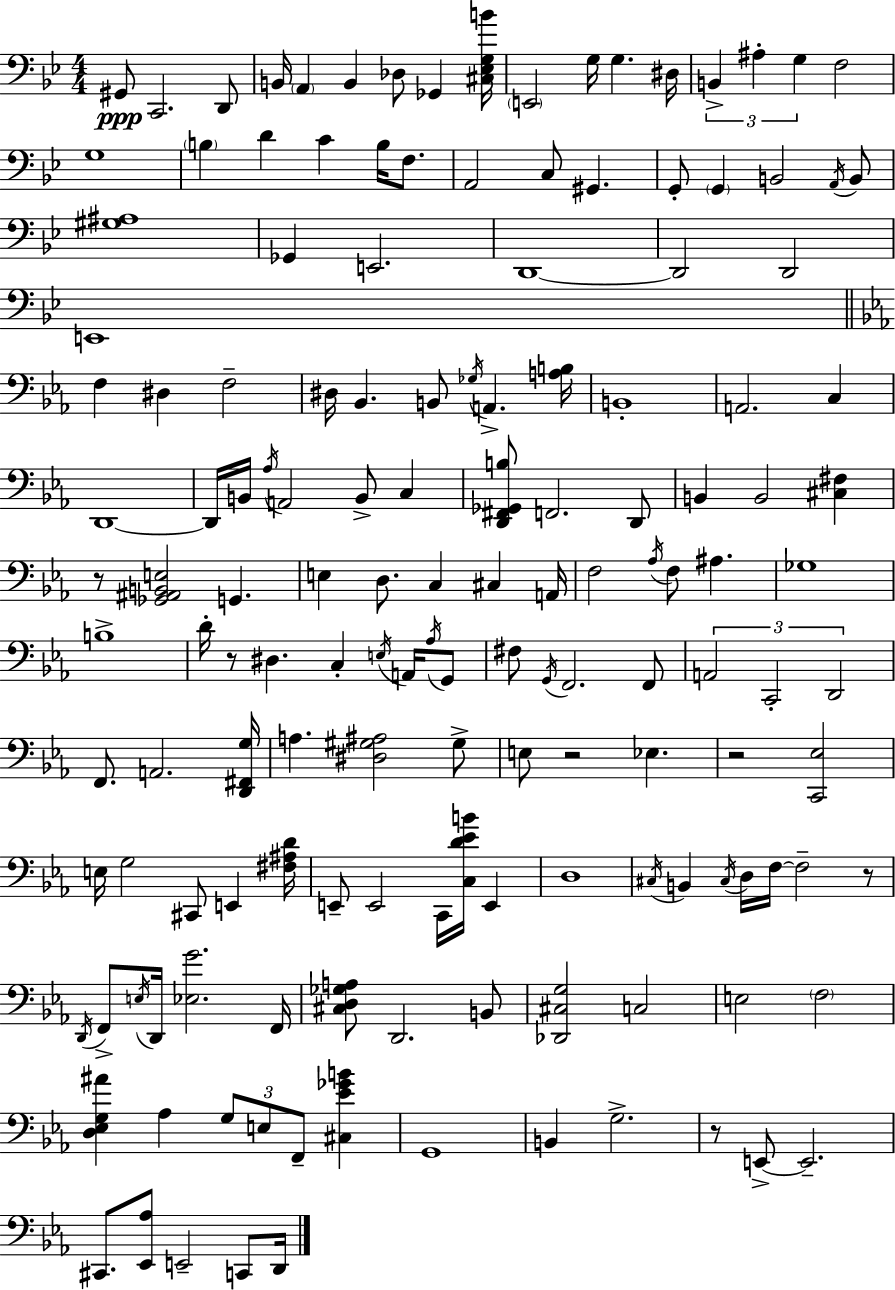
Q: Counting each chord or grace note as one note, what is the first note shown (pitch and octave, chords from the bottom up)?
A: G#2